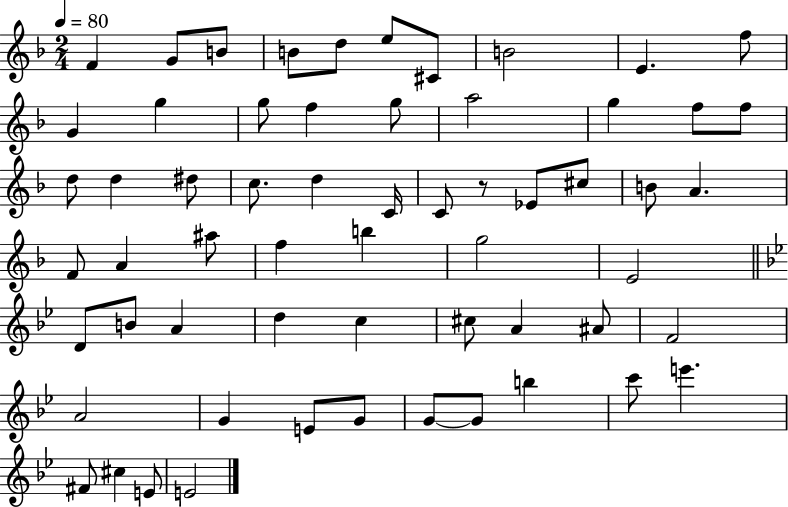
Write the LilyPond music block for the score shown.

{
  \clef treble
  \numericTimeSignature
  \time 2/4
  \key f \major
  \tempo 4 = 80
  f'4 g'8 b'8 | b'8 d''8 e''8 cis'8 | b'2 | e'4. f''8 | \break g'4 g''4 | g''8 f''4 g''8 | a''2 | g''4 f''8 f''8 | \break d''8 d''4 dis''8 | c''8. d''4 c'16 | c'8 r8 ees'8 cis''8 | b'8 a'4. | \break f'8 a'4 ais''8 | f''4 b''4 | g''2 | e'2 | \break \bar "||" \break \key g \minor d'8 b'8 a'4 | d''4 c''4 | cis''8 a'4 ais'8 | f'2 | \break a'2 | g'4 e'8 g'8 | g'8~ g'8 b''4 | c'''8 e'''4. | \break fis'8 cis''4 e'8 | e'2 | \bar "|."
}